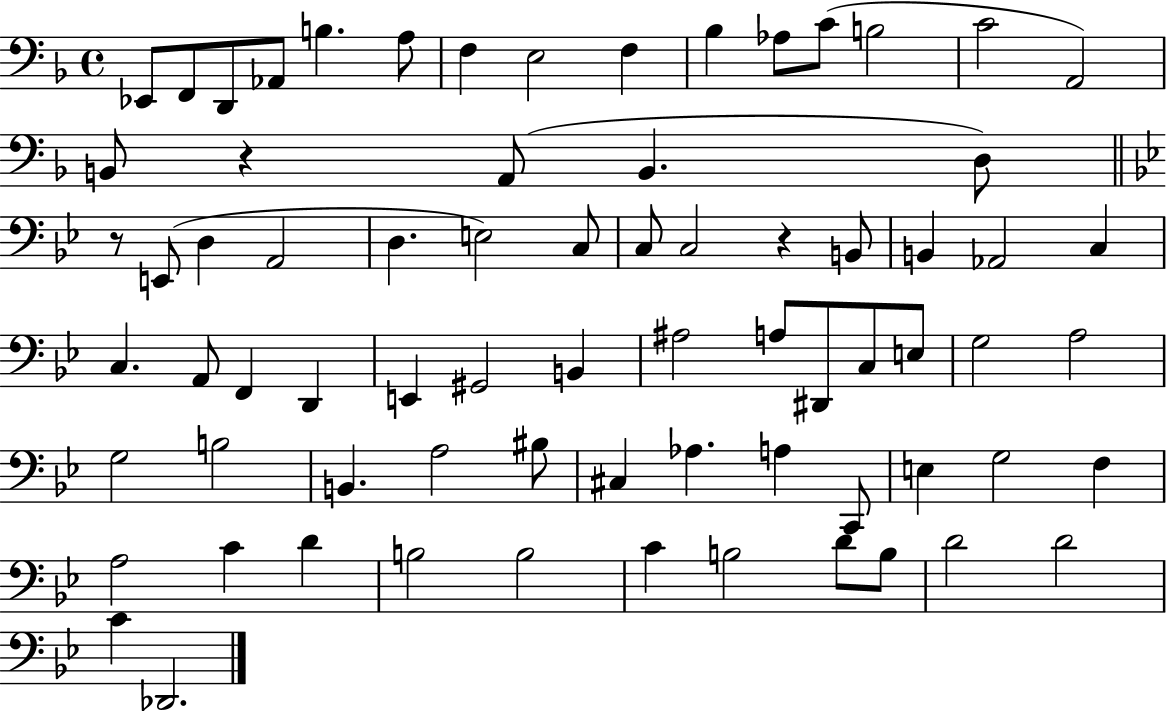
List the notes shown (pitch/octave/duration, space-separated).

Eb2/e F2/e D2/e Ab2/e B3/q. A3/e F3/q E3/h F3/q Bb3/q Ab3/e C4/e B3/h C4/h A2/h B2/e R/q A2/e B2/q. D3/e R/e E2/e D3/q A2/h D3/q. E3/h C3/e C3/e C3/h R/q B2/e B2/q Ab2/h C3/q C3/q. A2/e F2/q D2/q E2/q G#2/h B2/q A#3/h A3/e D#2/e C3/e E3/e G3/h A3/h G3/h B3/h B2/q. A3/h B#3/e C#3/q Ab3/q. A3/q C2/e E3/q G3/h F3/q A3/h C4/q D4/q B3/h B3/h C4/q B3/h D4/e B3/e D4/h D4/h C4/q Db2/h.